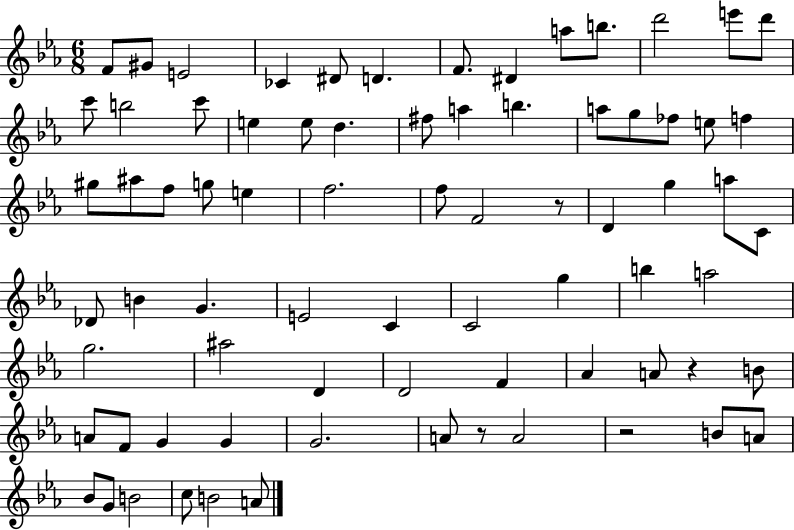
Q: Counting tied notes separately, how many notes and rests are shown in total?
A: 75